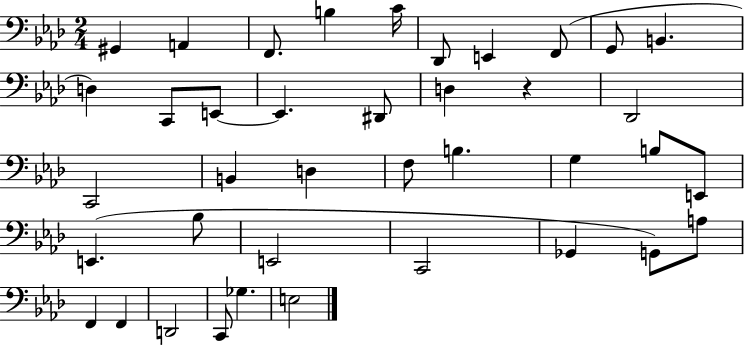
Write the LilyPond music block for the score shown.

{
  \clef bass
  \numericTimeSignature
  \time 2/4
  \key aes \major
  gis,4 a,4 | f,8. b4 c'16 | des,8 e,4 f,8( | g,8 b,4. | \break d4) c,8 e,8~ | e,4. dis,8 | d4 r4 | des,2 | \break c,2 | b,4 d4 | f8 b4. | g4 b8 e,8 | \break e,4.( bes8 | e,2 | c,2 | ges,4 g,8) a8 | \break f,4 f,4 | d,2 | c,8 ges4. | e2 | \break \bar "|."
}